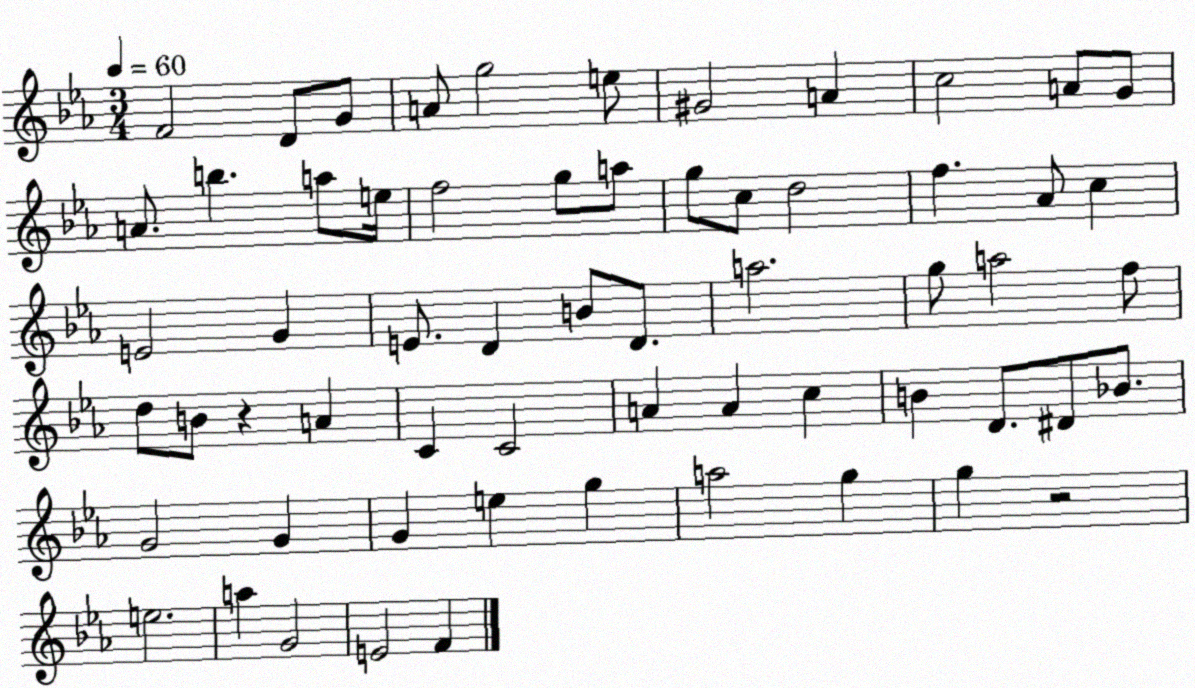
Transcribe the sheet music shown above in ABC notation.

X:1
T:
M:3/4
L:1/8
Q:1/4=60
K:Eb
F4 D G | =A g4 =e | ^G4 =A2 | c4 =A G |
=A3/2 =b3 =a =e/2 | f4 g =a | g c d4 | f3 A c2 |
=E4 G2 | =E3/2 D2 =B D3/2 | =a6 | g =a4 f |
d =B z2 =A2 | C2 C4 | =A2 =A2 c2 | =B2 D3/2 ^D _B3/2 |
G4 G2 | G2 =e2 g2 | =a4 g2 | g2 z4 |
=e6 | =a2 G4 | =E4 F2 |]